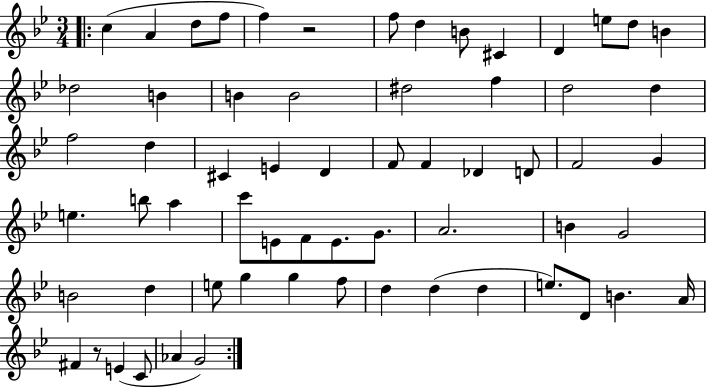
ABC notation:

X:1
T:
M:3/4
L:1/8
K:Bb
|: (c2 A2 d f | f2) z4 | f d2 =B ^C2 | D2 =e d =B2 |
_d4 =B2 | =B2 =B4 | ^d4 f2 | d4 d2 |
f4 d2 | ^C2 =E2 D2 | F F2 _D2 =D | F4 G2 |
=e3 =b a2 | c' =E F =E3/2 G3/2 | A6 | =B2 G4 |
=B4 d2 | =e g2 g2 f | d2 (d2 d2 | =e3/2) D =B3 A/2 |
^F2 z (=E2 C | _A2 G4) :|